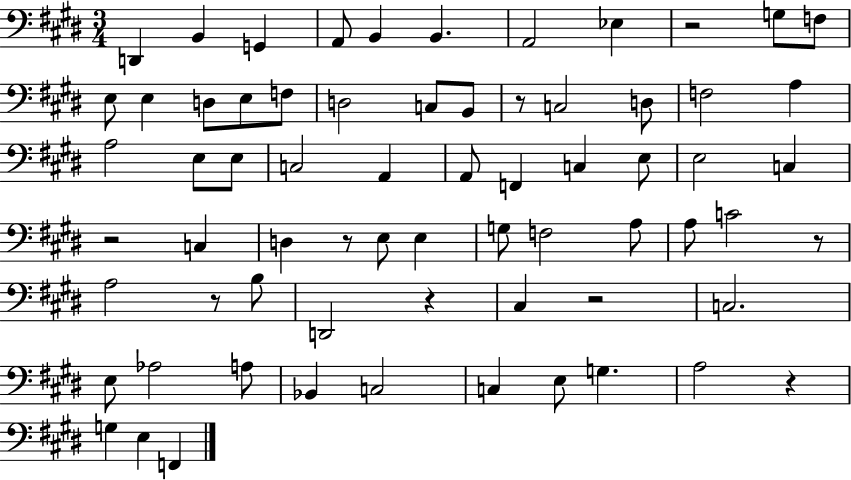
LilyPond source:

{
  \clef bass
  \numericTimeSignature
  \time 3/4
  \key e \major
  d,4 b,4 g,4 | a,8 b,4 b,4. | a,2 ees4 | r2 g8 f8 | \break e8 e4 d8 e8 f8 | d2 c8 b,8 | r8 c2 d8 | f2 a4 | \break a2 e8 e8 | c2 a,4 | a,8 f,4 c4 e8 | e2 c4 | \break r2 c4 | d4 r8 e8 e4 | g8 f2 a8 | a8 c'2 r8 | \break a2 r8 b8 | d,2 r4 | cis4 r2 | c2. | \break e8 aes2 a8 | bes,4 c2 | c4 e8 g4. | a2 r4 | \break g4 e4 f,4 | \bar "|."
}